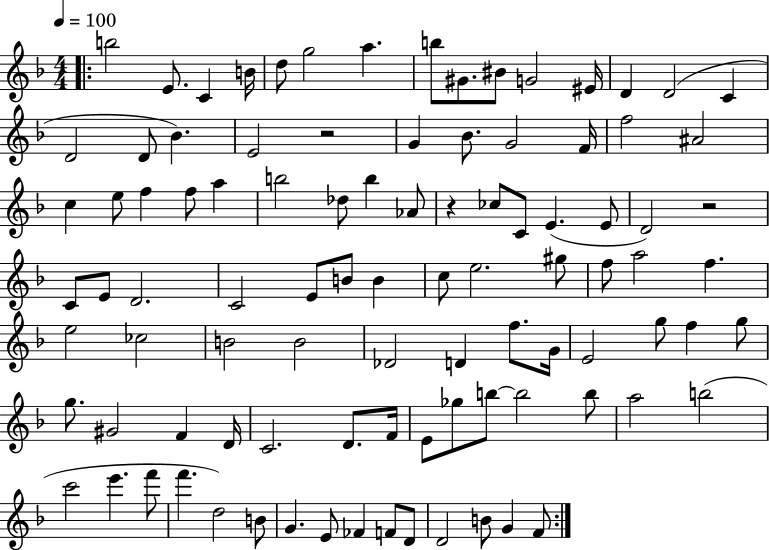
X:1
T:
M:4/4
L:1/8
Q:1/4=100
K:F
|: =b4 E3/2 C2 =B/2 | d g4 a3 | =b ^G3/2 ^B =G4 ^E/2 | D2 (D4 C2 |
D4 D B3) | E4 z4 | G2 B3/2 G4 F/2 | f4 ^A4 |
c2 e f2 f a2 | =b4 _d =b2 _A | z2 _c =C (E3 E | D4) z4 |
C E D6 | C4 E =B =B2 | c e6 ^g | f a4 f3 |
e4 _c4 | =B4 =B4 | _D4 =D2 f3/2 G/2 | E4 g f2 g |
g3/2 ^G4 F2 D/2 | C6 D3/2 F/2 | E _g =b- =b4 =b | a4 (=b4 |
c'4 e'3 f' | f'3 d4) =B | G3 E _F2 =F D | D4 =B G2 F :|